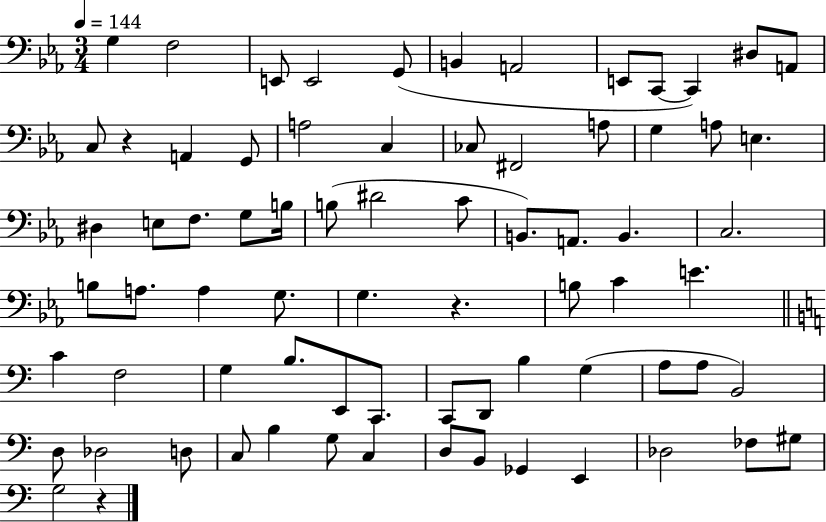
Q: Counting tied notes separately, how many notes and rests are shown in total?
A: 74